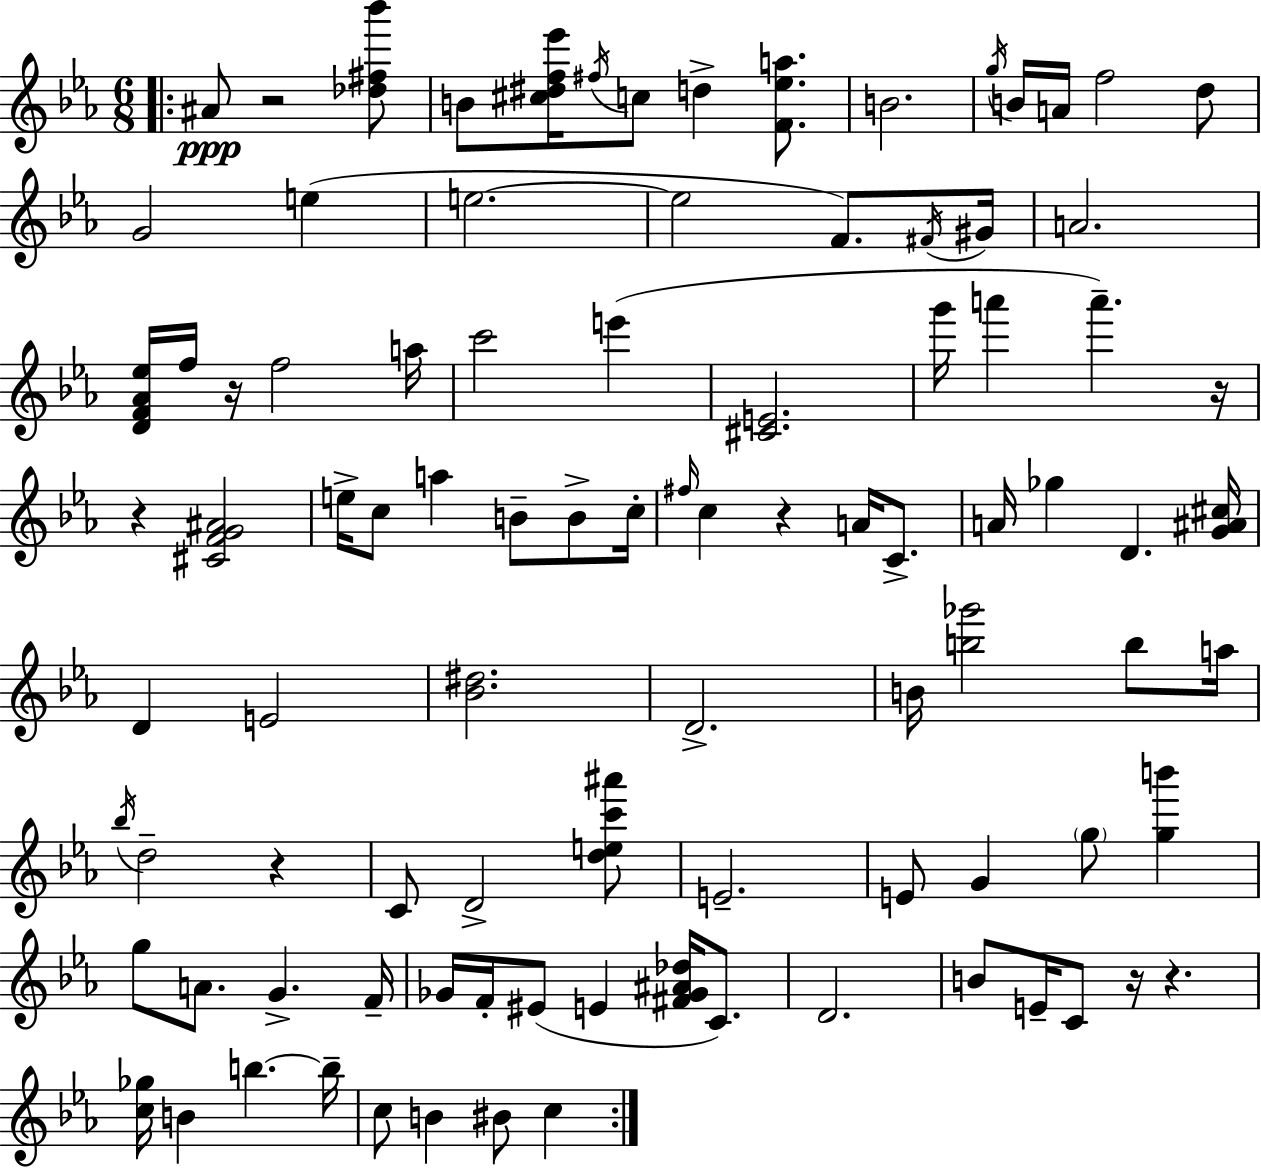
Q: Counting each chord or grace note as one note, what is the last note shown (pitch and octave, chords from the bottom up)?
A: C5